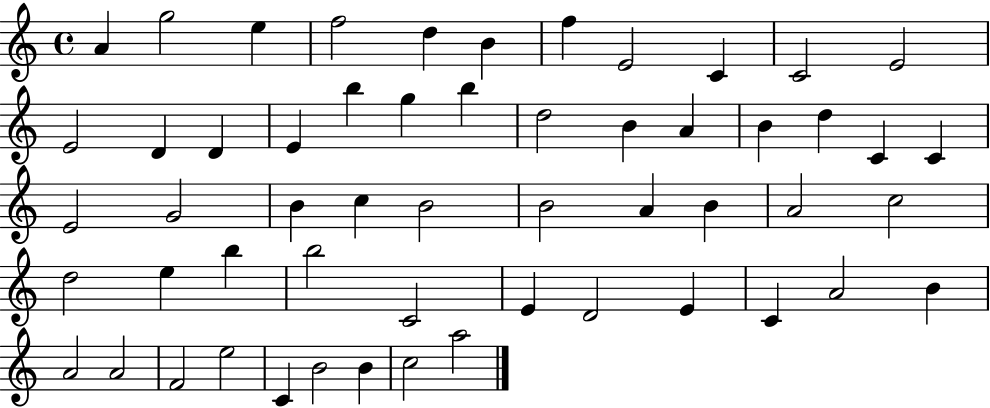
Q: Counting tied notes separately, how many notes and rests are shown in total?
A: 55